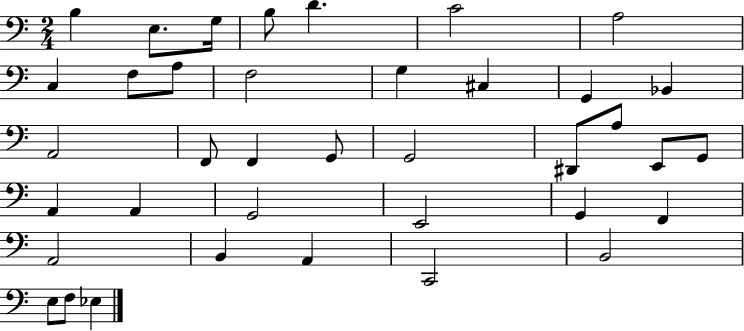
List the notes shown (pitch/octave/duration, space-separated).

B3/q E3/e. G3/s B3/e D4/q. C4/h A3/h C3/q F3/e A3/e F3/h G3/q C#3/q G2/q Bb2/q A2/h F2/e F2/q G2/e G2/h D#2/e A3/e E2/e G2/e A2/q A2/q G2/h E2/h G2/q F2/q A2/h B2/q A2/q C2/h B2/h E3/e F3/e Eb3/q